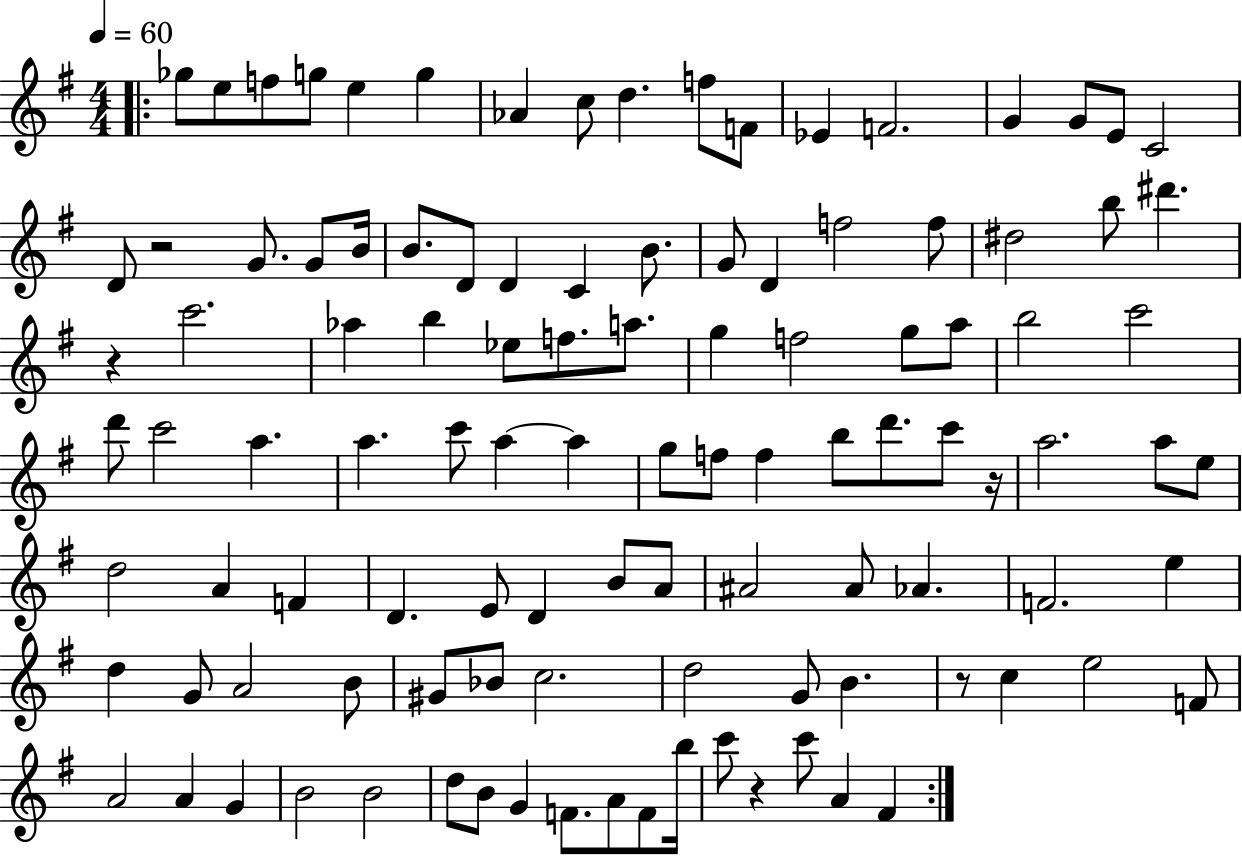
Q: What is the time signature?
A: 4/4